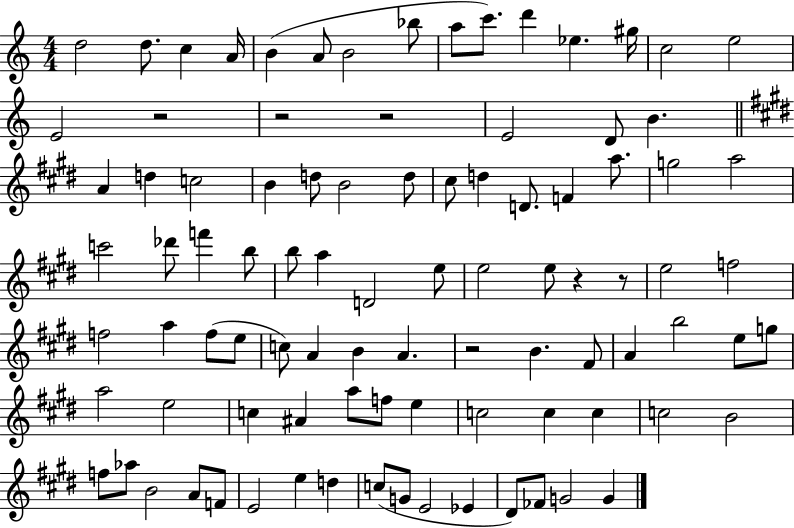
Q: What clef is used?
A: treble